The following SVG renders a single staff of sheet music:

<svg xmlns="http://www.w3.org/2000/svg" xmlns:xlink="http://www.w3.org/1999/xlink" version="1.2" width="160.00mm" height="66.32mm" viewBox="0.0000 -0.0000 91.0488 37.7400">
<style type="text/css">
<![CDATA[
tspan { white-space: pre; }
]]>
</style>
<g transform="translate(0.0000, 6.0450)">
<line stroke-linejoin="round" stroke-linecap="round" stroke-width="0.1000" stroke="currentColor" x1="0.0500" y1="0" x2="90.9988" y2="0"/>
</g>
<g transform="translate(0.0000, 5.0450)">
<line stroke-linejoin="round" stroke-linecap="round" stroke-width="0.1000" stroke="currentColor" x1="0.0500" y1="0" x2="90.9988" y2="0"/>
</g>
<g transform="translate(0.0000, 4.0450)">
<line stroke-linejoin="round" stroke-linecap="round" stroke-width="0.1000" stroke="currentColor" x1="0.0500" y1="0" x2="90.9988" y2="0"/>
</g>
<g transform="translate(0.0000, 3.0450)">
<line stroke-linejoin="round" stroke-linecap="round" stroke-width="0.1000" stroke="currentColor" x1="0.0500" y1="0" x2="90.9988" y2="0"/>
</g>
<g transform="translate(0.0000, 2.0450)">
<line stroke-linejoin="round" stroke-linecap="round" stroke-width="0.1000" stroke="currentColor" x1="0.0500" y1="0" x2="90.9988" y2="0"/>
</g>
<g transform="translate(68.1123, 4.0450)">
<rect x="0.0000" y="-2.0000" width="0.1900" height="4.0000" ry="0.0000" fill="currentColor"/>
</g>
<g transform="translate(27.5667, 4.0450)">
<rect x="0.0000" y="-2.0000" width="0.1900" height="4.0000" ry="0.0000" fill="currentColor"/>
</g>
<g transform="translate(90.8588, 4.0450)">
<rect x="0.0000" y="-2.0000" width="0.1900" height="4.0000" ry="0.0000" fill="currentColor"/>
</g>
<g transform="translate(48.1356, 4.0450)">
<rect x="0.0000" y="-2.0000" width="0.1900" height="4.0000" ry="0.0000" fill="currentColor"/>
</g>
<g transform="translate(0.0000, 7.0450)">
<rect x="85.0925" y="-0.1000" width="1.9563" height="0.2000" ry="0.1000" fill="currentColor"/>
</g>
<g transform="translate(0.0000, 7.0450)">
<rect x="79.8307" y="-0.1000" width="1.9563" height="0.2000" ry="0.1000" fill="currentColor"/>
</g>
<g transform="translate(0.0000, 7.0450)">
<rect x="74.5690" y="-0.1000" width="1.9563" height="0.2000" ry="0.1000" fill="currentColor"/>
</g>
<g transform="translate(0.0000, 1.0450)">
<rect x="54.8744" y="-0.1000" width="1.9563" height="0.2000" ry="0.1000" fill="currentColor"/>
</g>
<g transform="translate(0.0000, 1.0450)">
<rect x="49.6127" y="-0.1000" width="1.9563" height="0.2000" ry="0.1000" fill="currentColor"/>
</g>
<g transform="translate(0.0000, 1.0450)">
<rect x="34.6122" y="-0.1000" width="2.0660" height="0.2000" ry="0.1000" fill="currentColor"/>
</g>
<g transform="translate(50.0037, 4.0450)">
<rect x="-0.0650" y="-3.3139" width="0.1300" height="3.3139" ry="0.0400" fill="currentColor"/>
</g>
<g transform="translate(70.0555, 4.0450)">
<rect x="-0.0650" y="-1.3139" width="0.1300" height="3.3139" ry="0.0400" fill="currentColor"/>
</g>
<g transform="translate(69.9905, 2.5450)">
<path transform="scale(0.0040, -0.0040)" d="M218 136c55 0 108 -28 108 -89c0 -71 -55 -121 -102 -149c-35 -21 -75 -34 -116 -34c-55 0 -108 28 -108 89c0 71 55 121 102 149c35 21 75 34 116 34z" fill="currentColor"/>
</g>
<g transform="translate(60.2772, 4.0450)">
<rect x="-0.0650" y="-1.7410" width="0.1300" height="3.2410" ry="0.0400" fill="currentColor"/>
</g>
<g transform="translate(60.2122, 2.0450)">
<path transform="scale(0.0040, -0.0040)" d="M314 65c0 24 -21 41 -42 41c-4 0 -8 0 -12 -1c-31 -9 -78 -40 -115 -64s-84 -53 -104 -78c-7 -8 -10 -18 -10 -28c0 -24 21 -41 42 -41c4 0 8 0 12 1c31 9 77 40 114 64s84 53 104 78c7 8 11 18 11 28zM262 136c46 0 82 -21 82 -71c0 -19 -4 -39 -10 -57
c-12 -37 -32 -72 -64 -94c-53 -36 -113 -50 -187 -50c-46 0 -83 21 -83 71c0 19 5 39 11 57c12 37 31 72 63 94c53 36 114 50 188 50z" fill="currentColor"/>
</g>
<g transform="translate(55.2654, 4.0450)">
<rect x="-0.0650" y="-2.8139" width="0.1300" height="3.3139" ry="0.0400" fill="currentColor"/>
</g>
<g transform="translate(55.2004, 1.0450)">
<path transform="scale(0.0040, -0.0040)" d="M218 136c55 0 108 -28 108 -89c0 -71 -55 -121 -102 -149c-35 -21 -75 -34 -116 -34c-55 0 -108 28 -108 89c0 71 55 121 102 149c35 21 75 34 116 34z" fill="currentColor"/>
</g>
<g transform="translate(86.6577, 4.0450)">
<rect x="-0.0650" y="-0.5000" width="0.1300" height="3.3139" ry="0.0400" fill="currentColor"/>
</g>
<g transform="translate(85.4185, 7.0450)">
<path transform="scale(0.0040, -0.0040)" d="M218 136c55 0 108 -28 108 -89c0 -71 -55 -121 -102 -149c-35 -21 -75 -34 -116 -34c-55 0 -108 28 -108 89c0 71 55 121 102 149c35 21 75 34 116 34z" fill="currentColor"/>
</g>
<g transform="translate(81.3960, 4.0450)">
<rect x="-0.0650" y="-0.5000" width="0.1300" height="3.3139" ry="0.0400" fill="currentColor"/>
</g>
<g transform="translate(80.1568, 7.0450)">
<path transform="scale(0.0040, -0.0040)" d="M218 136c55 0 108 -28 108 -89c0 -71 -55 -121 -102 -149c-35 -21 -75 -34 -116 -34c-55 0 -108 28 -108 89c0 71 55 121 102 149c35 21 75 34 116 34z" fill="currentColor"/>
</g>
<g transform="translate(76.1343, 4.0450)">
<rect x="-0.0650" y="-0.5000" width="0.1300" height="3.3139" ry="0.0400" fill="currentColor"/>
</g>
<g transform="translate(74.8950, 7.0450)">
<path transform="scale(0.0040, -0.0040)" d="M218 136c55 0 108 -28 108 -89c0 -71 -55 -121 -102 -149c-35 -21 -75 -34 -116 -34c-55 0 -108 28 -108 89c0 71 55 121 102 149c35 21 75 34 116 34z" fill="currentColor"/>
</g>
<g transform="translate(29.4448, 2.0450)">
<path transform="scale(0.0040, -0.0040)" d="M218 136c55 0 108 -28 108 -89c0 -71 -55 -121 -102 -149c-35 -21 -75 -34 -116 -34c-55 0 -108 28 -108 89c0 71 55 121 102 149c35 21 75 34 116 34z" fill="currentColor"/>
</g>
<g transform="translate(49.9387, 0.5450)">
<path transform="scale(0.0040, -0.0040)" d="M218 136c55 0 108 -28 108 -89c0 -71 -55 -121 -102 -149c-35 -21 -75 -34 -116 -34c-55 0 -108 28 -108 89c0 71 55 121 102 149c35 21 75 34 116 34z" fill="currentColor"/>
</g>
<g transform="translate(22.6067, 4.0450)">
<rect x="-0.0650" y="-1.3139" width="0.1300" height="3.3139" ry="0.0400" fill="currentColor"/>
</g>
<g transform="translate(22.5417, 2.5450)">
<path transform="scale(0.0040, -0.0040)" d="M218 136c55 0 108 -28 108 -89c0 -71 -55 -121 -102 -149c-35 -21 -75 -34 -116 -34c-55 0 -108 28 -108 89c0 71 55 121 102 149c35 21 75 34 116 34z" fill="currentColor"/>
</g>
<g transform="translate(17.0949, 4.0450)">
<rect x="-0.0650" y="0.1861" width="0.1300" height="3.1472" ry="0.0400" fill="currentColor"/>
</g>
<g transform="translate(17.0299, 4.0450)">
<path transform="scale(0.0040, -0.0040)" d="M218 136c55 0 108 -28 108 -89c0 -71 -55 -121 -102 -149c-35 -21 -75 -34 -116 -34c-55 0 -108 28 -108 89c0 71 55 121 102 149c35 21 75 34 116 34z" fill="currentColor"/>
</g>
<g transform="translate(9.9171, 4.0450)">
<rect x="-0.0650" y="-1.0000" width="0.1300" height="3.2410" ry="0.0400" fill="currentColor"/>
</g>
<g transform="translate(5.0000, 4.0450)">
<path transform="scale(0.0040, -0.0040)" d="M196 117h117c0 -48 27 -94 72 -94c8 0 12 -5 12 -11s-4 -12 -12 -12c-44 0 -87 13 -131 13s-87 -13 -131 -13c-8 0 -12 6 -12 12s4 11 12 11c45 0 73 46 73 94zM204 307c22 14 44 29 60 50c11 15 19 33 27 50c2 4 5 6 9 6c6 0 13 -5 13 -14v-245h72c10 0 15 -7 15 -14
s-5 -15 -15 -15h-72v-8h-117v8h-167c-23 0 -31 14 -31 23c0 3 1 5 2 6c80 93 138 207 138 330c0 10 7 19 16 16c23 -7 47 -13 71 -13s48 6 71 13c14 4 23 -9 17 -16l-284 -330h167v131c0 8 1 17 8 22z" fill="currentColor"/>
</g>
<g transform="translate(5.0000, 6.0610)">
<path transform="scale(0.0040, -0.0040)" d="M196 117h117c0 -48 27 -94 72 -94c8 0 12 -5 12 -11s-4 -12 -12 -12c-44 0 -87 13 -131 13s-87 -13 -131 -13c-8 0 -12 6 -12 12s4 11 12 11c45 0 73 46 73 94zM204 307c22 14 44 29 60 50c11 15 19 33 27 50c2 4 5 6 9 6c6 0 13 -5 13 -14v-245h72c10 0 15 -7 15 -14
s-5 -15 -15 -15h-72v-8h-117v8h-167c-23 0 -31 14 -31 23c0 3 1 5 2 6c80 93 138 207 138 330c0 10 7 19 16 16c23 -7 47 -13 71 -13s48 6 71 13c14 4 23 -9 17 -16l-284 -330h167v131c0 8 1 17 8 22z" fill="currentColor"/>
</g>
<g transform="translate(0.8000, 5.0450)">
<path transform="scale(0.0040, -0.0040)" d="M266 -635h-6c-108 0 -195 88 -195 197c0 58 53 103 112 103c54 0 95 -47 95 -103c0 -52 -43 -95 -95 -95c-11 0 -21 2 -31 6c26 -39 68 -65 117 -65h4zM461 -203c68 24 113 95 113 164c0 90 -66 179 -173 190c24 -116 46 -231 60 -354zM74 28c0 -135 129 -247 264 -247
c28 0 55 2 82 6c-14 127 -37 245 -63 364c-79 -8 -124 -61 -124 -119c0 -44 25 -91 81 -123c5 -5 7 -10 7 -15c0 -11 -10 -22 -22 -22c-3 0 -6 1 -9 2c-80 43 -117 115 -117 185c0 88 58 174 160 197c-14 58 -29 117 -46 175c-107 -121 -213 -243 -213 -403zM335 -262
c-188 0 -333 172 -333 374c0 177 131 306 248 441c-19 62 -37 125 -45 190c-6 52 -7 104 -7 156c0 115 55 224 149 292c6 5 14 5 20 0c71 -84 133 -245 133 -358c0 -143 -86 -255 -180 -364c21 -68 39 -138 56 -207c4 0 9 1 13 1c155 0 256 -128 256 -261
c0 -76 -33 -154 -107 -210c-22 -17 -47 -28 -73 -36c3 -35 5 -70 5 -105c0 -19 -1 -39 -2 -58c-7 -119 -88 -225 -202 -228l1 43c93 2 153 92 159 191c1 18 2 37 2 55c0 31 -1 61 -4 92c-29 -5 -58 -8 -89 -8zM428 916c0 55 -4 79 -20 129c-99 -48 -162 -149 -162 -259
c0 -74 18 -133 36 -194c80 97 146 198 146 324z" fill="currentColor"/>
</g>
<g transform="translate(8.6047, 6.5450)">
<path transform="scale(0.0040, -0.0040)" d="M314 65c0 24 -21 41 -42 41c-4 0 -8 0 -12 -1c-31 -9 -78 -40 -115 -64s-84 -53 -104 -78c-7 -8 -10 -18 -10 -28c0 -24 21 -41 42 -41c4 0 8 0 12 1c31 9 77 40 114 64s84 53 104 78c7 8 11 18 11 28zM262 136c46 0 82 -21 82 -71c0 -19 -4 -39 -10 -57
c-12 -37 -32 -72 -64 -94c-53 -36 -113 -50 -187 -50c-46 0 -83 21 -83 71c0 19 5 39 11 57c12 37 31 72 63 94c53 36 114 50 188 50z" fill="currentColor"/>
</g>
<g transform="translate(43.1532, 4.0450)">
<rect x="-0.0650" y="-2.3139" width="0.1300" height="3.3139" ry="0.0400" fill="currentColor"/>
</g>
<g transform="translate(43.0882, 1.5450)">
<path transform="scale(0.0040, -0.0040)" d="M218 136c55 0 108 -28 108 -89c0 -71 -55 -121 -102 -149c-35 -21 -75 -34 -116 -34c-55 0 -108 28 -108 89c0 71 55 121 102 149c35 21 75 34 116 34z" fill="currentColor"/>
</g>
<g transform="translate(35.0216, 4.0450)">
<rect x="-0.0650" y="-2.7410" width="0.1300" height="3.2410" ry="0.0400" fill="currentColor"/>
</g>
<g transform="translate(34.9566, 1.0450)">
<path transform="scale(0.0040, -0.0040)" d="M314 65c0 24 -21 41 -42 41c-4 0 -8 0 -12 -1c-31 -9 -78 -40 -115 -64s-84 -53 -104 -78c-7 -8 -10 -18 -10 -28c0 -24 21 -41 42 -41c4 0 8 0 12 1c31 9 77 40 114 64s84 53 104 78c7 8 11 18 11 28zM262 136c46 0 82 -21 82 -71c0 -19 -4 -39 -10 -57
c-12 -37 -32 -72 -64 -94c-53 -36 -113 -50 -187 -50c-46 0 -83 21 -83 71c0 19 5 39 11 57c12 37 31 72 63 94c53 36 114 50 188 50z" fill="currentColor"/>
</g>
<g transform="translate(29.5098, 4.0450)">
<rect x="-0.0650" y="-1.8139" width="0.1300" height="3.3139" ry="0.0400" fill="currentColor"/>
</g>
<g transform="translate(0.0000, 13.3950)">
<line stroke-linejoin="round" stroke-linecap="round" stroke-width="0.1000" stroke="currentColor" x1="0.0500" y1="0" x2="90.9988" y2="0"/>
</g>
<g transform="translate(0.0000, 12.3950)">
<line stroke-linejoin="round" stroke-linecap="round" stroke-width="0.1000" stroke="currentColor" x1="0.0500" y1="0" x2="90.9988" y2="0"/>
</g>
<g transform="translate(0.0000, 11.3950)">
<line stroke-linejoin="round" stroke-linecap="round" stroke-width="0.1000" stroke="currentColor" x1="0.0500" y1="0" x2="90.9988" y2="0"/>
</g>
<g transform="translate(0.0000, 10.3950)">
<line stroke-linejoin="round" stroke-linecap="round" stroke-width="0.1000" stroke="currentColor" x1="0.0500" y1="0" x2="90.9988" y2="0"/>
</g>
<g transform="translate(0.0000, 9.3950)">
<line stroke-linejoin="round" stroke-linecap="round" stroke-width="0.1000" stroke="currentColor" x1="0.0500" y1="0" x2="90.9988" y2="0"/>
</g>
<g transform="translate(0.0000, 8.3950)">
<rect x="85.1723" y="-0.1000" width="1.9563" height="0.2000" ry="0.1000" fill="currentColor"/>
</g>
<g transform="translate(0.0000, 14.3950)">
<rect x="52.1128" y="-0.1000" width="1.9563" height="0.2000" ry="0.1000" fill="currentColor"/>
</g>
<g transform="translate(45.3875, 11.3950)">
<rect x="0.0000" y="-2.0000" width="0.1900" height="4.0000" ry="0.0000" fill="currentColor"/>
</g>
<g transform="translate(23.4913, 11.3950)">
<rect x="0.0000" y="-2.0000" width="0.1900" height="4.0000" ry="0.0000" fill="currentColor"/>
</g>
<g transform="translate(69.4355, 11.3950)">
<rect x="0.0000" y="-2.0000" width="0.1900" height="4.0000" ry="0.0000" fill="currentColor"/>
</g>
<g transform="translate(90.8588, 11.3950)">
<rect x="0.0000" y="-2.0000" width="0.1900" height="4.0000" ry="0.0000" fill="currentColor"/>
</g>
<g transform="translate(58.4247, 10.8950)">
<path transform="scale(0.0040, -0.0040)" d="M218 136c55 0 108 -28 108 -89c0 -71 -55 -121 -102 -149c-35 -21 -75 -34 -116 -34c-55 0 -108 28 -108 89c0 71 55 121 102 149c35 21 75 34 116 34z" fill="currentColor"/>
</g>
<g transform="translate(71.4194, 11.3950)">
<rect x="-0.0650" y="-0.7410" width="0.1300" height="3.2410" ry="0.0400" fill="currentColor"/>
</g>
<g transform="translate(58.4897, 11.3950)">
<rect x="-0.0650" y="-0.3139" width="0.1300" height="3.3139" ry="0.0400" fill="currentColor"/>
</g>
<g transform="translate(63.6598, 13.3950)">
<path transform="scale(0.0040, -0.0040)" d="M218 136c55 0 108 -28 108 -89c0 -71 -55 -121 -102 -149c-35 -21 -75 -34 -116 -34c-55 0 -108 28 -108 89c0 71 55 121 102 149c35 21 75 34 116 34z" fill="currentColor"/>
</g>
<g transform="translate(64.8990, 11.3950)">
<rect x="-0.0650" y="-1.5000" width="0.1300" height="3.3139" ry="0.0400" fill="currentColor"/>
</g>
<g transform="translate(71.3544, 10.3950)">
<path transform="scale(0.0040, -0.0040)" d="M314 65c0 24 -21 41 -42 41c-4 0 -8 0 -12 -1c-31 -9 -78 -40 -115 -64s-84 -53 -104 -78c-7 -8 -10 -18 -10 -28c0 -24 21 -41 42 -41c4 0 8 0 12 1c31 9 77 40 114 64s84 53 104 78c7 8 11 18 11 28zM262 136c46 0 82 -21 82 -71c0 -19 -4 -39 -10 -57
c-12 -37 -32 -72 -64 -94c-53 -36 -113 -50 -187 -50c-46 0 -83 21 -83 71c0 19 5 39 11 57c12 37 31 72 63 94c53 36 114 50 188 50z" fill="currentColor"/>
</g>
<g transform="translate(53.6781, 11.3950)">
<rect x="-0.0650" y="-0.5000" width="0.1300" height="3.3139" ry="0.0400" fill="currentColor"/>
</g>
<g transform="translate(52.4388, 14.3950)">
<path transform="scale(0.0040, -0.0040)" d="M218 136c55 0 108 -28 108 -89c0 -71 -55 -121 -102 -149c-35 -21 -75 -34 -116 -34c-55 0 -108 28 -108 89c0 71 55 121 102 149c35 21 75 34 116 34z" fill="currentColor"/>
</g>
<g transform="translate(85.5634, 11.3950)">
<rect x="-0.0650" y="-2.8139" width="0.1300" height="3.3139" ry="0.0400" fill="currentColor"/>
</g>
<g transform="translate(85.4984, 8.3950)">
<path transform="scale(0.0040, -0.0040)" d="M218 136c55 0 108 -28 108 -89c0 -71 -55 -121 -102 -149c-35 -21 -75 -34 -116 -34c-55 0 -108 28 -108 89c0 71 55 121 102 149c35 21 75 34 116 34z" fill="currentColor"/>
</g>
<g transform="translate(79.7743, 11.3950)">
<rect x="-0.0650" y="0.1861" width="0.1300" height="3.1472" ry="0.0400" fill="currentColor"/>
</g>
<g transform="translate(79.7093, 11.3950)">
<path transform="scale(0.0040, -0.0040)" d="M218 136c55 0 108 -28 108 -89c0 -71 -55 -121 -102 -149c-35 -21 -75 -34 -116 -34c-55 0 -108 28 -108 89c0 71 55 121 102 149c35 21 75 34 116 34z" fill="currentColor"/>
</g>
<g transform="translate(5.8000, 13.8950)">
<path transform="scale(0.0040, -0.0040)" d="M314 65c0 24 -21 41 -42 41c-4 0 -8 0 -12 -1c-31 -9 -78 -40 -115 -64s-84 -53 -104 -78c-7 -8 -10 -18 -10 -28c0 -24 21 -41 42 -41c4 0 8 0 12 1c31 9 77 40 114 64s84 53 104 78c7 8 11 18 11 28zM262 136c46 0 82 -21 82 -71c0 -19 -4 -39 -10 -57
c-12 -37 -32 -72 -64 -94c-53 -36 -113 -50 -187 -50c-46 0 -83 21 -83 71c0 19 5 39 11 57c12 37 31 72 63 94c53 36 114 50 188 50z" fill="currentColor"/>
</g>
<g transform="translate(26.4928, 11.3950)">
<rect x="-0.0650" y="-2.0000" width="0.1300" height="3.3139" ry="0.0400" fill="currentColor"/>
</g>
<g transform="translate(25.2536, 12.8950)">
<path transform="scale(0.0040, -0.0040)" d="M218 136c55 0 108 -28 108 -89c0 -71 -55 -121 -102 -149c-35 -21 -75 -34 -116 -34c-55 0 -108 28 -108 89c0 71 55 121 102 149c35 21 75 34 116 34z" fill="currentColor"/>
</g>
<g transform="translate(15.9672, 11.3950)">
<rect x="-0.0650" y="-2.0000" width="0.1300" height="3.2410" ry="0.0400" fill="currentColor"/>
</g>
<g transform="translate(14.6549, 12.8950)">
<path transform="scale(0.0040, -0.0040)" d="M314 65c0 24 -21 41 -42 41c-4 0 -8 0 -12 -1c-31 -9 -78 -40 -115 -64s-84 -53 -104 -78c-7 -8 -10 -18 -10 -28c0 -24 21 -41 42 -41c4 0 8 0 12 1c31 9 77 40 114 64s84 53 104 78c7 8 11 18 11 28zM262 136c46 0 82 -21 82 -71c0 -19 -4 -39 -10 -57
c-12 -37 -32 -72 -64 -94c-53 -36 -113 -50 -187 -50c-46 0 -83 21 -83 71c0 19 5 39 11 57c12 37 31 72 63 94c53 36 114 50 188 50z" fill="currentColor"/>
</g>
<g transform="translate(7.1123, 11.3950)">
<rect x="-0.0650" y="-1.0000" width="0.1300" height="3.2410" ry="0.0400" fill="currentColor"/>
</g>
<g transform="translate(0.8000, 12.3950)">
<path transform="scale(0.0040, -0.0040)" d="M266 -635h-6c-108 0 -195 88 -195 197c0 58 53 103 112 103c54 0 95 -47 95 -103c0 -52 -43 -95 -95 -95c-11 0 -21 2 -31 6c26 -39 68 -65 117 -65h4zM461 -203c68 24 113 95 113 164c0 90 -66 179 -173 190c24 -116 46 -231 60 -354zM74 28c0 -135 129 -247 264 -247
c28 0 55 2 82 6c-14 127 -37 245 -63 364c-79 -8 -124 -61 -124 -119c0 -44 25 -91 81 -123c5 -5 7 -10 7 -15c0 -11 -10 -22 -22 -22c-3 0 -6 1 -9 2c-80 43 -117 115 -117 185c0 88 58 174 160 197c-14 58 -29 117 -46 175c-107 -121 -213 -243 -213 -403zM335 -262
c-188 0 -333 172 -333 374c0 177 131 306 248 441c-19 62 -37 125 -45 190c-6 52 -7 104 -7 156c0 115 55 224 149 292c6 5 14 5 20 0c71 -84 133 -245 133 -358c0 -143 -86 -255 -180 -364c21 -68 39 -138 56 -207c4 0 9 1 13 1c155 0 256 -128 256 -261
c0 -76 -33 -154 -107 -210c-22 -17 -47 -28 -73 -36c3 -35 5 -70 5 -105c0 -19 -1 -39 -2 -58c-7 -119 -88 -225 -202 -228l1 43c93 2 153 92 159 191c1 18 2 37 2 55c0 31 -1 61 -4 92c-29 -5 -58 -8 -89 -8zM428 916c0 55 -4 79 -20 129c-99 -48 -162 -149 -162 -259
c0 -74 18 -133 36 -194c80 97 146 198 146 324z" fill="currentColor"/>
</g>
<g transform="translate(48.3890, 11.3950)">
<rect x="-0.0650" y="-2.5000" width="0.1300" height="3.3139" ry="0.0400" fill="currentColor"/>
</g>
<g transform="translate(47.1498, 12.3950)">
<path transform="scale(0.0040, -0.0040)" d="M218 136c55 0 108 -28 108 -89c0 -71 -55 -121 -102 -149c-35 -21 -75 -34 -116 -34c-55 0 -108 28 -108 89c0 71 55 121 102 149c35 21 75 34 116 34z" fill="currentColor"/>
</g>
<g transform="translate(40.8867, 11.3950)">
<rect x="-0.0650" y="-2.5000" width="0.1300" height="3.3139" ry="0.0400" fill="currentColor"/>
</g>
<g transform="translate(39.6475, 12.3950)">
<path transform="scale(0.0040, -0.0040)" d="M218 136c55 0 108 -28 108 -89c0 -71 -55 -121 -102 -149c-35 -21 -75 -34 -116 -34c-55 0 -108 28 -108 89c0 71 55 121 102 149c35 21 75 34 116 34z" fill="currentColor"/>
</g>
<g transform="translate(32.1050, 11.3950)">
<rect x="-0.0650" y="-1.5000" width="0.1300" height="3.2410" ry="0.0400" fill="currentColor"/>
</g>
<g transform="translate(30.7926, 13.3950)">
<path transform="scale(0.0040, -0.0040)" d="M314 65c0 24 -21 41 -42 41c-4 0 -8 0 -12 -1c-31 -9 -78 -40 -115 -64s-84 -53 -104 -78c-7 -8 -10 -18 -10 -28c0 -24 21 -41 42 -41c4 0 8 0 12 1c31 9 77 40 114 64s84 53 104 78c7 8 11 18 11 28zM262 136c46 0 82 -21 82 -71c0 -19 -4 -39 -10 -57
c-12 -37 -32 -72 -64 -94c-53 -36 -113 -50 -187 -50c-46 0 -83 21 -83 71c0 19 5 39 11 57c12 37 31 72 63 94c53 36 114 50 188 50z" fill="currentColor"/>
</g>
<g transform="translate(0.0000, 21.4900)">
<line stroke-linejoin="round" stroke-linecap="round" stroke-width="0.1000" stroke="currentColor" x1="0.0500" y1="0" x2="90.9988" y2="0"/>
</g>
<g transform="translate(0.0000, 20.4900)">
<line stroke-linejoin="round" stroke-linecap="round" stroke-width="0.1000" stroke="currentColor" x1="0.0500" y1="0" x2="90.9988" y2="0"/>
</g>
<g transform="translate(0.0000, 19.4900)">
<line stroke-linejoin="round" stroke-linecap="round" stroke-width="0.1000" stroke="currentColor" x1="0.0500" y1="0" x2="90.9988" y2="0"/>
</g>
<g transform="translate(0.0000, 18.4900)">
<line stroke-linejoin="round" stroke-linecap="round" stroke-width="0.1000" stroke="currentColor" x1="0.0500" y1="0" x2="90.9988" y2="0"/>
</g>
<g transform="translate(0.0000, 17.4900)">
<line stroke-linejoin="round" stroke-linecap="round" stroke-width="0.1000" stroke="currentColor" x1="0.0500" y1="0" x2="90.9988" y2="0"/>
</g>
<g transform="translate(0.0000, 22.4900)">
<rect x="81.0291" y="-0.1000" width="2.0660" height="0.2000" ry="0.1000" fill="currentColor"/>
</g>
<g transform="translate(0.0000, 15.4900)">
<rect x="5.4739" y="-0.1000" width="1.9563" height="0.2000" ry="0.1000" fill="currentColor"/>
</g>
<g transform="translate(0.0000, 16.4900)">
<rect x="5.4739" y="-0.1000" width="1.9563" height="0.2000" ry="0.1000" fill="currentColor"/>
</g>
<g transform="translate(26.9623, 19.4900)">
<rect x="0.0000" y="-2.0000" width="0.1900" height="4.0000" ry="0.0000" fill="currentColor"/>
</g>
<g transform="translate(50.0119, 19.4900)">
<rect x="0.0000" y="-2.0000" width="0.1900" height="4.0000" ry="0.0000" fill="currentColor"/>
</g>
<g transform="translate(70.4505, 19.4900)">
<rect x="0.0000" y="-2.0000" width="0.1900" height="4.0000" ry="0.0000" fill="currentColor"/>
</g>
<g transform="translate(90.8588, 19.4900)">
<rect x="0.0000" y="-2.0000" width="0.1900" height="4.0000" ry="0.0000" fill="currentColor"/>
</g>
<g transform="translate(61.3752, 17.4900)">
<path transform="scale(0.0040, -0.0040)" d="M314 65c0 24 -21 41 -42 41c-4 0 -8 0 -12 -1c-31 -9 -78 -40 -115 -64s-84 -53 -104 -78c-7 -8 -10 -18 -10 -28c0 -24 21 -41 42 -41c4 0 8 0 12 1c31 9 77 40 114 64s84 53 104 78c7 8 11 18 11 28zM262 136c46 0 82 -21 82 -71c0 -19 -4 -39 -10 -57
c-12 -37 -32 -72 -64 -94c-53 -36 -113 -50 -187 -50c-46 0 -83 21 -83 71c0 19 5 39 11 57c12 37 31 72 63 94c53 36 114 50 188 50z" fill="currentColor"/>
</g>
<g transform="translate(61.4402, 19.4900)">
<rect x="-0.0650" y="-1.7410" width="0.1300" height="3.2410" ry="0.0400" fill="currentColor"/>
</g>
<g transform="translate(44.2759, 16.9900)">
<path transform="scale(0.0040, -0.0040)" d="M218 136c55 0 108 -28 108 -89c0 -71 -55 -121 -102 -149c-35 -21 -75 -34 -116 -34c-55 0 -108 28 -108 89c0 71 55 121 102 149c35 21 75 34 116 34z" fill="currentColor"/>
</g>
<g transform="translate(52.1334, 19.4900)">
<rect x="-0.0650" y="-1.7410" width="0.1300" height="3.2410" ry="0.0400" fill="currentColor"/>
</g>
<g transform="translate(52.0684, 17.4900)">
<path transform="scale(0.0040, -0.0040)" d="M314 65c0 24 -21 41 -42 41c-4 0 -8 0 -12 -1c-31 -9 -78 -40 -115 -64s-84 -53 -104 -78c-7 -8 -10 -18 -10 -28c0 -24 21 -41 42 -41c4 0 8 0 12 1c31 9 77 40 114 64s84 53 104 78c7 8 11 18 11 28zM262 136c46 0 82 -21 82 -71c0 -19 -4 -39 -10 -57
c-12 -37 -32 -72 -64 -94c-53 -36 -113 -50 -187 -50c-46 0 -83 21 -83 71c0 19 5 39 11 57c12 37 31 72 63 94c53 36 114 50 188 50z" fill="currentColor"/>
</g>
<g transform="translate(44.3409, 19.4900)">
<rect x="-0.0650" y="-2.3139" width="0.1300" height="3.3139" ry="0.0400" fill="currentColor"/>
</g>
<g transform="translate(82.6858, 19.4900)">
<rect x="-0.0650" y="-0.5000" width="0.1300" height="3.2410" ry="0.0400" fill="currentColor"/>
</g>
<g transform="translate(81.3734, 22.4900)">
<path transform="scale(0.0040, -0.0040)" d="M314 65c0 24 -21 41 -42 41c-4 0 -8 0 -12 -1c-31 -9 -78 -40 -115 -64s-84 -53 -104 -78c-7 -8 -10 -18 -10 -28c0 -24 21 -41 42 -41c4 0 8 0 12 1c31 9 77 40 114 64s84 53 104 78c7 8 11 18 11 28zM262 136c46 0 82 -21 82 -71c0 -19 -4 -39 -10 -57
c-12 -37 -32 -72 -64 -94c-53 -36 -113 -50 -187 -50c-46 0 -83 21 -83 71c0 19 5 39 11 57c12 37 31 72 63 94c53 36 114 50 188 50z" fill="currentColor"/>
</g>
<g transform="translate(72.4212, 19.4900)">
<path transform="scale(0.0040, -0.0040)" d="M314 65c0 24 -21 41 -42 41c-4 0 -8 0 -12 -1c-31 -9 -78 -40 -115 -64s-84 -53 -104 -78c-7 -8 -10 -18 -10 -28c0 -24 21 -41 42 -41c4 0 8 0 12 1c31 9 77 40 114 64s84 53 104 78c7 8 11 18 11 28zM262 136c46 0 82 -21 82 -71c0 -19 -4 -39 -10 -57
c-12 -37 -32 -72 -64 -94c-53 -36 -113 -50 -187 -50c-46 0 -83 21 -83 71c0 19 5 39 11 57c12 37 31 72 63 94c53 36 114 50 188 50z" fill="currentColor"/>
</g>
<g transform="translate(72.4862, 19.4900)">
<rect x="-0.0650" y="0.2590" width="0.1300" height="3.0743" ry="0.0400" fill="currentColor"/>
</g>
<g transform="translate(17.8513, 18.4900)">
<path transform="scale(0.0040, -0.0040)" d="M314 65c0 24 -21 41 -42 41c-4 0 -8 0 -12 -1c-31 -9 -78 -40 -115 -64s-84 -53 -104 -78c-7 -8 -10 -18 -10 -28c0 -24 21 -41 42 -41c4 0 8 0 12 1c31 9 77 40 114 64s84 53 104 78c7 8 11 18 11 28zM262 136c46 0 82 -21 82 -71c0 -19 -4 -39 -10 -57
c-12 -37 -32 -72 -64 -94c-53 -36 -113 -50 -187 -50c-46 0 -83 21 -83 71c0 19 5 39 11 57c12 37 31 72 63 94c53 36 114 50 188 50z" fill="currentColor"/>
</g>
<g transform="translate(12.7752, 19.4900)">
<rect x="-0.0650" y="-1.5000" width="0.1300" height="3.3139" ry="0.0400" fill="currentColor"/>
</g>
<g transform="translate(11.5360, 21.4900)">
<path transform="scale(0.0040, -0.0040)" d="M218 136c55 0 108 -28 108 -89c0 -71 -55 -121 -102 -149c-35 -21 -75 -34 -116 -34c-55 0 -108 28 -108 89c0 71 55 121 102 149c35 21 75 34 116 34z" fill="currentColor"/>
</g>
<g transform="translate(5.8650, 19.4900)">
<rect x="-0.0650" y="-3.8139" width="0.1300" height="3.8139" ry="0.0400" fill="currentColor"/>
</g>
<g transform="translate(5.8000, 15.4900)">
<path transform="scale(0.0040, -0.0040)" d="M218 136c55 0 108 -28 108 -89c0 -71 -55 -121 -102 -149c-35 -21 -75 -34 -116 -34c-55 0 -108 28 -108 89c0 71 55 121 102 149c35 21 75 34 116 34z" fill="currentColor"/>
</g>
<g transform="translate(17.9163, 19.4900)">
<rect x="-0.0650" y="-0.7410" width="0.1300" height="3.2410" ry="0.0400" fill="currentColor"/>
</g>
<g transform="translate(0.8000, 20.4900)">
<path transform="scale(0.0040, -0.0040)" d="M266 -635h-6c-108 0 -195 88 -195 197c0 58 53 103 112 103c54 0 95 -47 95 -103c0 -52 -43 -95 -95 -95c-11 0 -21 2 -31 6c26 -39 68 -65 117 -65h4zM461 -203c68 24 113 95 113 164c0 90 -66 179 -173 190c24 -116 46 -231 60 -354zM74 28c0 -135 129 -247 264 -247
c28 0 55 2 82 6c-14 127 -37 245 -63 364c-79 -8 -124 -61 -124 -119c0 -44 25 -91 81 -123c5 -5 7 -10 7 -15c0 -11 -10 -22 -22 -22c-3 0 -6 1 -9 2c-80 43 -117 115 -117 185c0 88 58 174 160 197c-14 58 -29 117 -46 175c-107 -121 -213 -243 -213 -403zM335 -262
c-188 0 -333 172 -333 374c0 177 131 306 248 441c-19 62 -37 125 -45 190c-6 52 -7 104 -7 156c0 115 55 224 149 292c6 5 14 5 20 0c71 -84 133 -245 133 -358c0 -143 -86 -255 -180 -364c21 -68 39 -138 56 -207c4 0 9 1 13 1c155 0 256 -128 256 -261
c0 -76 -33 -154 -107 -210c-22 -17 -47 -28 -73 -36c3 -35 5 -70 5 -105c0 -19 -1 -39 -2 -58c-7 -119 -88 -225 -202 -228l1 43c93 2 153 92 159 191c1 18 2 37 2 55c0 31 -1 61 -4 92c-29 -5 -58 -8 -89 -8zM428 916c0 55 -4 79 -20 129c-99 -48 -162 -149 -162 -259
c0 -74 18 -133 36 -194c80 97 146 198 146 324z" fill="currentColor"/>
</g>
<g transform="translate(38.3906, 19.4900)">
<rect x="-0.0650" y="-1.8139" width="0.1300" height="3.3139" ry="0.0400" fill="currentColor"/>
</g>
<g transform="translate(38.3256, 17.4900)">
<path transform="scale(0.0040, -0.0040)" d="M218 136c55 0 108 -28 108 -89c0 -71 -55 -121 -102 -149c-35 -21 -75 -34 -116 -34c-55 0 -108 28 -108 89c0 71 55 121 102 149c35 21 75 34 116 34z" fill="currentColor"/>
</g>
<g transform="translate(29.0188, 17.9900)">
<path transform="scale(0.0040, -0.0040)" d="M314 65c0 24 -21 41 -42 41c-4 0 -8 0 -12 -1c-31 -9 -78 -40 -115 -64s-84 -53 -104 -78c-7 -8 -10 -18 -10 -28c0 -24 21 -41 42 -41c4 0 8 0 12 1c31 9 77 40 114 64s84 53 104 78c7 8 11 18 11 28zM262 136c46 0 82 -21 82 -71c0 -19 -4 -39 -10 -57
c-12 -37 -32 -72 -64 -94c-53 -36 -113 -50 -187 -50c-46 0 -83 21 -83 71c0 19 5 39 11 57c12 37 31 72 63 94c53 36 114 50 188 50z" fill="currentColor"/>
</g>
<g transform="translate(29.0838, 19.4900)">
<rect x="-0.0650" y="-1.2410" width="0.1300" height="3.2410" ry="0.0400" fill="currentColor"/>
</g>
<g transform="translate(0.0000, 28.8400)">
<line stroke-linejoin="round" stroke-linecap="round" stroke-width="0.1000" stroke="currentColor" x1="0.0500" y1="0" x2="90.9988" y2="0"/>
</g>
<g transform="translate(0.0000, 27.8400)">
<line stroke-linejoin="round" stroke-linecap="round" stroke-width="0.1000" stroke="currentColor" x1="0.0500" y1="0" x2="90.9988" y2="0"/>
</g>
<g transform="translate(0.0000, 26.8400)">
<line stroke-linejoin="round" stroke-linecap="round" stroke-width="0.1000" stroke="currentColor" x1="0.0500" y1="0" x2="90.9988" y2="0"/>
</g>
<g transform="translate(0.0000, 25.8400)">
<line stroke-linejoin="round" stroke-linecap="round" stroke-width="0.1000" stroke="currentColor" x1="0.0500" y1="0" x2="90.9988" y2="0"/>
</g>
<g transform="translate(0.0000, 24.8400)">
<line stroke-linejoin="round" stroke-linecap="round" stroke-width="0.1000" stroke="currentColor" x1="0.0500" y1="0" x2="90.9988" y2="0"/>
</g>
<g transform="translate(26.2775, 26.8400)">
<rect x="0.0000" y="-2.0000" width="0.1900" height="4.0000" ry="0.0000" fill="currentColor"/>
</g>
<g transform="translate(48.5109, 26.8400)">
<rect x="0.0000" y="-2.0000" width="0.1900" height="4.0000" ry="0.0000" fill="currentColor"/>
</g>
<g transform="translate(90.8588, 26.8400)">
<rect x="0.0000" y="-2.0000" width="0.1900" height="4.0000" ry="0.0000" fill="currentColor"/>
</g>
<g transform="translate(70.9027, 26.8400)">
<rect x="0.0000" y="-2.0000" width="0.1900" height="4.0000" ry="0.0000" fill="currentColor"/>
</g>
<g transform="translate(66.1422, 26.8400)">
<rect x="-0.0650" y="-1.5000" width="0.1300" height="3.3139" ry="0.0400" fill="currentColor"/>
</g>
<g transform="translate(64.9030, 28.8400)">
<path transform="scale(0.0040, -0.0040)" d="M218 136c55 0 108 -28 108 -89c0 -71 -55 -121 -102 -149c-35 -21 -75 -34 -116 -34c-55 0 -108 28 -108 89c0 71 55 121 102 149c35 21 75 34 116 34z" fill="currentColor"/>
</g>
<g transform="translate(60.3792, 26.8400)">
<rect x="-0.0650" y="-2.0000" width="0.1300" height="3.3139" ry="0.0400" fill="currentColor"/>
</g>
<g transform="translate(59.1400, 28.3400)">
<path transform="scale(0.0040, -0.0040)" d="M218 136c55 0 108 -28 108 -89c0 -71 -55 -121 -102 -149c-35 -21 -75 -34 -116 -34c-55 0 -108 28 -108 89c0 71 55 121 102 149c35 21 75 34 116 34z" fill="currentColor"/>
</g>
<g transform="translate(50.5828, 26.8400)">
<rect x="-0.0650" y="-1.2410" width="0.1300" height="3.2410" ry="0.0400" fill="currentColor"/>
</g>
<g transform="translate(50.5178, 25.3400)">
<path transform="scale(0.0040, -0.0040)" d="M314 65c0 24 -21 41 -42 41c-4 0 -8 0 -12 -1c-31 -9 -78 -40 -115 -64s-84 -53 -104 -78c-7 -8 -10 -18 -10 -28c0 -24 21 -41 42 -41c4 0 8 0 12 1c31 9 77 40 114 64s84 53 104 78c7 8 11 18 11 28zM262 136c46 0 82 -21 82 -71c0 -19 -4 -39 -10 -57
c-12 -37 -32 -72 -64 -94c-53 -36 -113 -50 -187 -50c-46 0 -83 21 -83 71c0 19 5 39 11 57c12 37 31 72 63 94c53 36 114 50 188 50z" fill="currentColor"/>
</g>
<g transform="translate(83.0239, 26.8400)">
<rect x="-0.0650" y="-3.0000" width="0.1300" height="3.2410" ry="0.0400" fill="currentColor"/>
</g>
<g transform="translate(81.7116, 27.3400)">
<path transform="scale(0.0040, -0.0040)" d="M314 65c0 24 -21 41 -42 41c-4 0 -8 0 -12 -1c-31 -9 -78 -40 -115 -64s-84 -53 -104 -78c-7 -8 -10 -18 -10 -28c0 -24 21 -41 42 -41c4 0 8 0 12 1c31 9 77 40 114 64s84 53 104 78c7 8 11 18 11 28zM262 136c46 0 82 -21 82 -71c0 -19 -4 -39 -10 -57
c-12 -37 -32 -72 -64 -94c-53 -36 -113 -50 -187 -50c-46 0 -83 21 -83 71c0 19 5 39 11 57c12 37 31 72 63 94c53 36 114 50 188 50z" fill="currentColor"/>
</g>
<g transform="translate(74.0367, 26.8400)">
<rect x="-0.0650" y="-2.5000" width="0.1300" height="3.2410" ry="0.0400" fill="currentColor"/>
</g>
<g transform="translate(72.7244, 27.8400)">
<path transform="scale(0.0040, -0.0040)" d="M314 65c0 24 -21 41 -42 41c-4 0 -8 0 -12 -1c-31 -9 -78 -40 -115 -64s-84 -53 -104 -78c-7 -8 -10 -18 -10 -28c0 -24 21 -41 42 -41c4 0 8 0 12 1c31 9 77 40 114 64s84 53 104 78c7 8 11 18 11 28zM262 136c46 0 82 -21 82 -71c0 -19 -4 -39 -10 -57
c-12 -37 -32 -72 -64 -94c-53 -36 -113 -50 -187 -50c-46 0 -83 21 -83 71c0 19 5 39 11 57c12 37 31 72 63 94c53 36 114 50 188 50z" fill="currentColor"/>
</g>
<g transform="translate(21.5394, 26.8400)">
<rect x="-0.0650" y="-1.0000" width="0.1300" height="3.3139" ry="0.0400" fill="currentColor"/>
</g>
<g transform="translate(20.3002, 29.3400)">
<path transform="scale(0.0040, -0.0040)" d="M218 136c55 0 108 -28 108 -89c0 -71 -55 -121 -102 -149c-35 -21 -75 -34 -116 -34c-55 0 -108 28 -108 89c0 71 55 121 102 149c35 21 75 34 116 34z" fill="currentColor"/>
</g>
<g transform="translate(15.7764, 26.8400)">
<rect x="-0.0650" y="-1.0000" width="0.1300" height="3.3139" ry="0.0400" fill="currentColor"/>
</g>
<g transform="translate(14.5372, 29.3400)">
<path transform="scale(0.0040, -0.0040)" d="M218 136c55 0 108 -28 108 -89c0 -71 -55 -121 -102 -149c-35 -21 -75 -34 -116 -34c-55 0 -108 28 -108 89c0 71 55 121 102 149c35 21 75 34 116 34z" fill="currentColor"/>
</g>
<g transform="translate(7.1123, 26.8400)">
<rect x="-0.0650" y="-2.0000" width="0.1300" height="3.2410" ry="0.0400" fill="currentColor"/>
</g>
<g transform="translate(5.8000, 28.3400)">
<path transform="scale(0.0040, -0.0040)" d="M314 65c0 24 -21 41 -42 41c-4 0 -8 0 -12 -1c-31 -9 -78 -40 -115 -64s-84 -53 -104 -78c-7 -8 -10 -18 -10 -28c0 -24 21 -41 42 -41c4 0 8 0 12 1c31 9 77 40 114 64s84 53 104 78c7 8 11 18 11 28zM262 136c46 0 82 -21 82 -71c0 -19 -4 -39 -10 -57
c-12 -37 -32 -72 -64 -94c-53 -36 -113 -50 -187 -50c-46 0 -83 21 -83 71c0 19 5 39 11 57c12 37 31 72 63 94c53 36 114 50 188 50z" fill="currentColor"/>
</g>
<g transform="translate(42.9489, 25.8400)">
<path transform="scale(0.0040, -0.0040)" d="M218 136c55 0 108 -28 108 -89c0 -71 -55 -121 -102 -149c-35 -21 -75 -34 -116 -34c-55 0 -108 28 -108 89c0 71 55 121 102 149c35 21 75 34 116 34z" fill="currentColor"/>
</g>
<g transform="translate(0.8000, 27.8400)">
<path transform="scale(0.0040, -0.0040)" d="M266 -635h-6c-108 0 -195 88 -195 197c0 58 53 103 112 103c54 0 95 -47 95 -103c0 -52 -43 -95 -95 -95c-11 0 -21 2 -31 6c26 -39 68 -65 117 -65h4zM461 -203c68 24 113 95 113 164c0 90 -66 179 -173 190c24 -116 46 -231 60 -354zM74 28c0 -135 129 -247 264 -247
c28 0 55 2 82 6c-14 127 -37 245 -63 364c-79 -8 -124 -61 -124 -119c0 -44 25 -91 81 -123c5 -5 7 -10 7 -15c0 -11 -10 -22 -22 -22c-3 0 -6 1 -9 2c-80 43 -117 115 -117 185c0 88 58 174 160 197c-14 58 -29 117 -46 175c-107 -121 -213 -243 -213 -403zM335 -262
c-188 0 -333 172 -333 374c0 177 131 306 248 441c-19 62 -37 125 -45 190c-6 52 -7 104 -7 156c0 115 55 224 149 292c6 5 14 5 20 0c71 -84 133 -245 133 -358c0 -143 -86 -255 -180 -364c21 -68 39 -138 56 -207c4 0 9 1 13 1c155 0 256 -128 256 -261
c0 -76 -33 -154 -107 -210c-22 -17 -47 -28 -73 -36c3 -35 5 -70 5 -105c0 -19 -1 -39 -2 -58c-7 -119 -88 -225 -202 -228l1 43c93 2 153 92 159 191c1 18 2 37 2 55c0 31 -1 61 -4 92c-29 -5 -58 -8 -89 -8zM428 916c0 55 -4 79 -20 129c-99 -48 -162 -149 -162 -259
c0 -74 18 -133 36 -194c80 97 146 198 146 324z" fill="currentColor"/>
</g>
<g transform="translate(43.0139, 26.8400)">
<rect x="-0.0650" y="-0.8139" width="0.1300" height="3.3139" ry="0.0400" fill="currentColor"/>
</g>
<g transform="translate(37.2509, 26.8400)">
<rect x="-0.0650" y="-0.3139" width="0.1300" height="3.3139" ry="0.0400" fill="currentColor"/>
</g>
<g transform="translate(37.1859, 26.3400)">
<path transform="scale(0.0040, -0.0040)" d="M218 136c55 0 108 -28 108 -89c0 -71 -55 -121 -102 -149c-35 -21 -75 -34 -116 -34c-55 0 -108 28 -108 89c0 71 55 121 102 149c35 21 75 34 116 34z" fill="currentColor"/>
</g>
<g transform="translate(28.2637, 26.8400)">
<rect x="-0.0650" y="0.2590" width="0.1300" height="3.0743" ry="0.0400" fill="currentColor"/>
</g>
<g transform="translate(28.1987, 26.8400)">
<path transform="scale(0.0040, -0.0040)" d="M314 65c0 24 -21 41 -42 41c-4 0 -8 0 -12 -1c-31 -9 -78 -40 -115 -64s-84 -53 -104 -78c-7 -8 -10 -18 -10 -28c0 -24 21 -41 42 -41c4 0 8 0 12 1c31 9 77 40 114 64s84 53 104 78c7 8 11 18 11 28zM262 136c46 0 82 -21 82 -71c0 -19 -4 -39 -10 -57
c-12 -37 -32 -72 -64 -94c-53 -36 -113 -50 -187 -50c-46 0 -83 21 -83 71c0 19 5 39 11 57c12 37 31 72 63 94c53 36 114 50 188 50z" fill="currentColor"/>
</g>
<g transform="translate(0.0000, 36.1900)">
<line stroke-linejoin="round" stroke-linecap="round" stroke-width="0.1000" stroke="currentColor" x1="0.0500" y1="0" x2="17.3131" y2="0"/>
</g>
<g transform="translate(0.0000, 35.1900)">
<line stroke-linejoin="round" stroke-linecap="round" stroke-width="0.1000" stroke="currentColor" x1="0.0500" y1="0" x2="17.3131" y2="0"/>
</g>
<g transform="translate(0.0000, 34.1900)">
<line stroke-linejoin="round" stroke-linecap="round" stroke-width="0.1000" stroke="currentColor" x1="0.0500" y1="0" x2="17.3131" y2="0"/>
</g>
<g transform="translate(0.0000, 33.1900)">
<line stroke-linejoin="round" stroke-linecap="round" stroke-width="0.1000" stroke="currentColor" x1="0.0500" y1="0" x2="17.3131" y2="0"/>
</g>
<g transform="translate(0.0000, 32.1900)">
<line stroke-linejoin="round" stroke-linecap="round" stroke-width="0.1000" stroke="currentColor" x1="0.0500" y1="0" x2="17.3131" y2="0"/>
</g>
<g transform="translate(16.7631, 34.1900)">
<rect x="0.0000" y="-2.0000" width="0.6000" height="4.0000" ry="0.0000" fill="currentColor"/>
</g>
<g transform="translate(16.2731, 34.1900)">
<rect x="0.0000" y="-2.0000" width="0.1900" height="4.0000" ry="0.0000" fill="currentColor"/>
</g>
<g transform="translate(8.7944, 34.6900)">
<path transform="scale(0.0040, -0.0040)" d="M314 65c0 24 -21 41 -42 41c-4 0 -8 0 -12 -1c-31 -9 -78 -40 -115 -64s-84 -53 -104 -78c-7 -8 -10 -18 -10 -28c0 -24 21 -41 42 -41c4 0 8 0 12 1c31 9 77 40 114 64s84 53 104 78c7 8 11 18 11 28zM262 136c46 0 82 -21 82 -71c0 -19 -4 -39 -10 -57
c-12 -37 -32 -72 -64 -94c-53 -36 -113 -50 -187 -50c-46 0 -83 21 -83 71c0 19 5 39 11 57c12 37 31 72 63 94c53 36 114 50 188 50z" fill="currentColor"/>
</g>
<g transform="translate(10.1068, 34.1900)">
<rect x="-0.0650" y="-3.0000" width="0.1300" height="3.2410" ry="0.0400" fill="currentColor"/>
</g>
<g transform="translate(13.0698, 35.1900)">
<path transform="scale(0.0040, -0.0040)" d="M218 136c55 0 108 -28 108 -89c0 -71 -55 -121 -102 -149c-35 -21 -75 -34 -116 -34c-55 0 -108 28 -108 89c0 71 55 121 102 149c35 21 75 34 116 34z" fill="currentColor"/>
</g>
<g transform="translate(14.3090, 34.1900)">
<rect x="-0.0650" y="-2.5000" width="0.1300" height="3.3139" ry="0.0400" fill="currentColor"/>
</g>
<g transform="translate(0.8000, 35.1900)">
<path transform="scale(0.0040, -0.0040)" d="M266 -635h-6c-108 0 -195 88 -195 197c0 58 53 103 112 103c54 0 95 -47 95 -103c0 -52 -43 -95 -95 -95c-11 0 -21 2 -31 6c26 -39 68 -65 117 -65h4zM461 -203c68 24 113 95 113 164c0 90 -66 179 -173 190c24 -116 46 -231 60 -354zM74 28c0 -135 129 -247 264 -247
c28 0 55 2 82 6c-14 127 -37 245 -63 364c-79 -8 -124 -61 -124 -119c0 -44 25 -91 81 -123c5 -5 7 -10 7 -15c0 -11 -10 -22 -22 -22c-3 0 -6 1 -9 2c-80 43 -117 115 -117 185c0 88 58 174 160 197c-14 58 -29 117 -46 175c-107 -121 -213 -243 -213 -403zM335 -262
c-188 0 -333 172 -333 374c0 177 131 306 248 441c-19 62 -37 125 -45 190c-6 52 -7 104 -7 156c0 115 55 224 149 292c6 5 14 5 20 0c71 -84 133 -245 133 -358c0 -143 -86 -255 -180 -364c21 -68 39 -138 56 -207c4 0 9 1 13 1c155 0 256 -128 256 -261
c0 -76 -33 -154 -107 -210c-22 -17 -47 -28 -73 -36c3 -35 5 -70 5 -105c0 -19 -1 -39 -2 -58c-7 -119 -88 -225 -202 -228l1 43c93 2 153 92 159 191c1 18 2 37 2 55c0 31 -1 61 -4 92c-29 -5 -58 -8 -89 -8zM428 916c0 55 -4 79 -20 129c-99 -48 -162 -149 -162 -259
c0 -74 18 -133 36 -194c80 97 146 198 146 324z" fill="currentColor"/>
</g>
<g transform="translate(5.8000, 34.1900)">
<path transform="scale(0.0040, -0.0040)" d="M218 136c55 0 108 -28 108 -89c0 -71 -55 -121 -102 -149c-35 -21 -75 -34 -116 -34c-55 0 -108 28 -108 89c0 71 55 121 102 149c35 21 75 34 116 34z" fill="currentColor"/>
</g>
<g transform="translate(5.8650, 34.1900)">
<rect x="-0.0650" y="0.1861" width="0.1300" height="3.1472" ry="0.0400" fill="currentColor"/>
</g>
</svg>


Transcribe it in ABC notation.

X:1
T:
M:4/4
L:1/8
K:C
D4 B2 e2 | f2 a4 g2 | b2 a2 f4 | e2 C2 C2 C2 |
D4 F4 | F2 E4 G2 | G2 C2 c2 E2 | d4 B2 a2 |
c'2 E2 d4 | e4 f2 g2 | f4 f4 | B4 C4 |
F4 D2 D2 | B4 c2 d2 | e4 F2 E2 | G4 A4 |
B2 A4 G2 |]